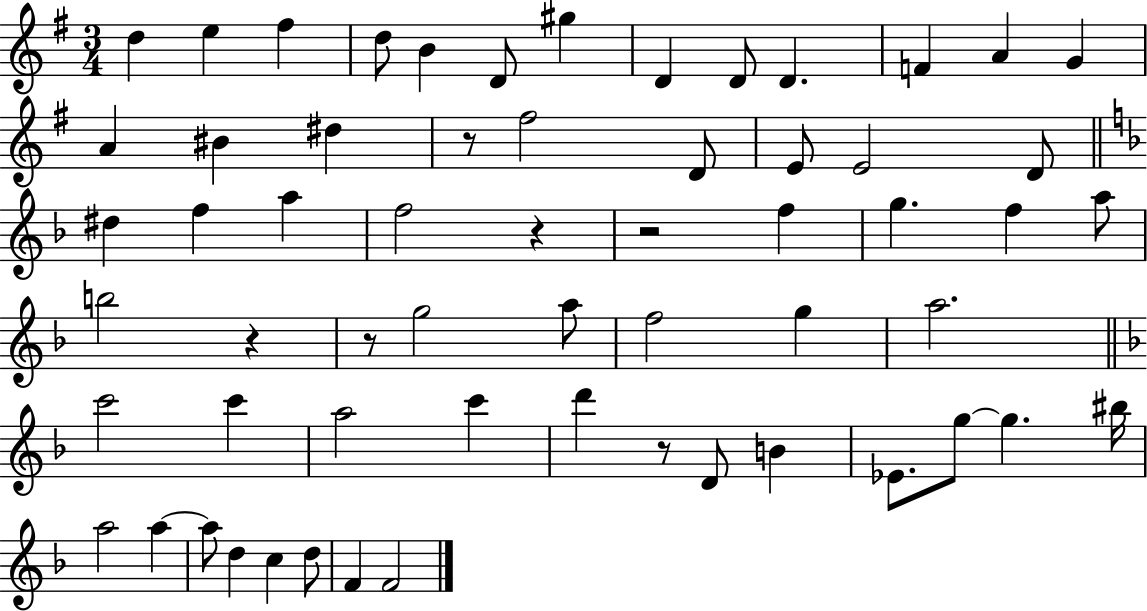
D5/q E5/q F#5/q D5/e B4/q D4/e G#5/q D4/q D4/e D4/q. F4/q A4/q G4/q A4/q B#4/q D#5/q R/e F#5/h D4/e E4/e E4/h D4/e D#5/q F5/q A5/q F5/h R/q R/h F5/q G5/q. F5/q A5/e B5/h R/q R/e G5/h A5/e F5/h G5/q A5/h. C6/h C6/q A5/h C6/q D6/q R/e D4/e B4/q Eb4/e. G5/e G5/q. B#5/s A5/h A5/q A5/e D5/q C5/q D5/e F4/q F4/h